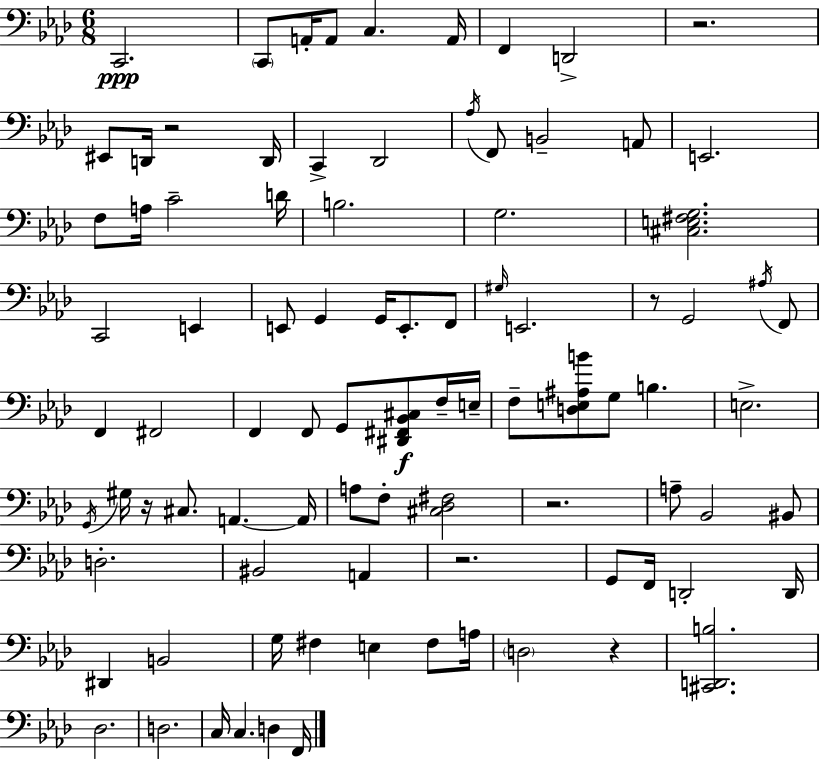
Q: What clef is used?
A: bass